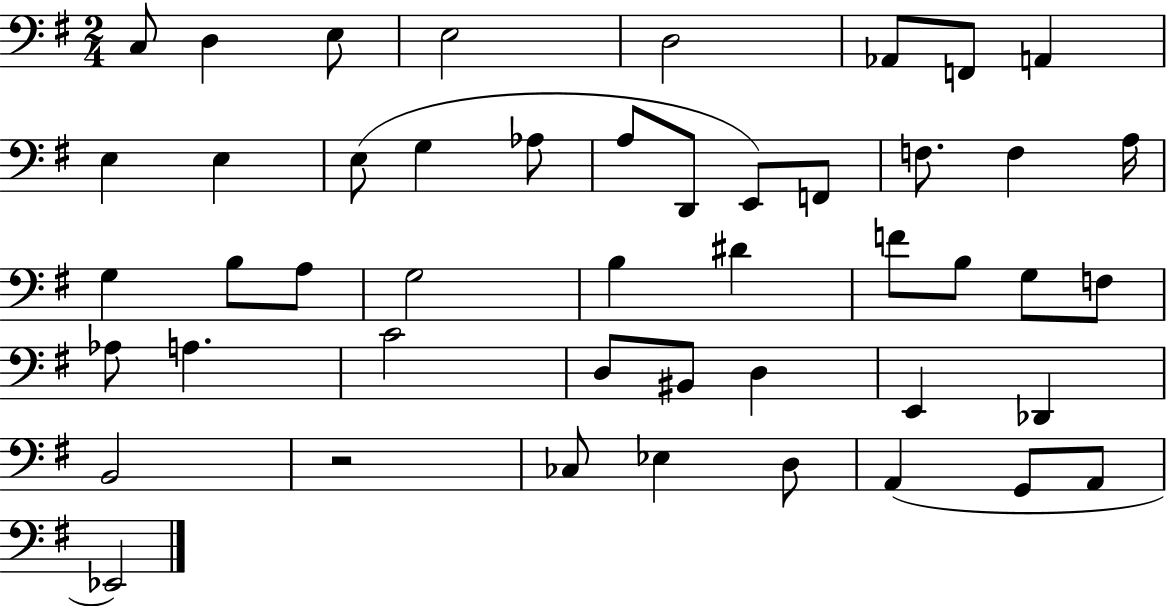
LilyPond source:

{
  \clef bass
  \numericTimeSignature
  \time 2/4
  \key g \major
  c8 d4 e8 | e2 | d2 | aes,8 f,8 a,4 | \break e4 e4 | e8( g4 aes8 | a8 d,8 e,8) f,8 | f8. f4 a16 | \break g4 b8 a8 | g2 | b4 dis'4 | f'8 b8 g8 f8 | \break aes8 a4. | c'2 | d8 bis,8 d4 | e,4 des,4 | \break b,2 | r2 | ces8 ees4 d8 | a,4( g,8 a,8 | \break ees,2) | \bar "|."
}